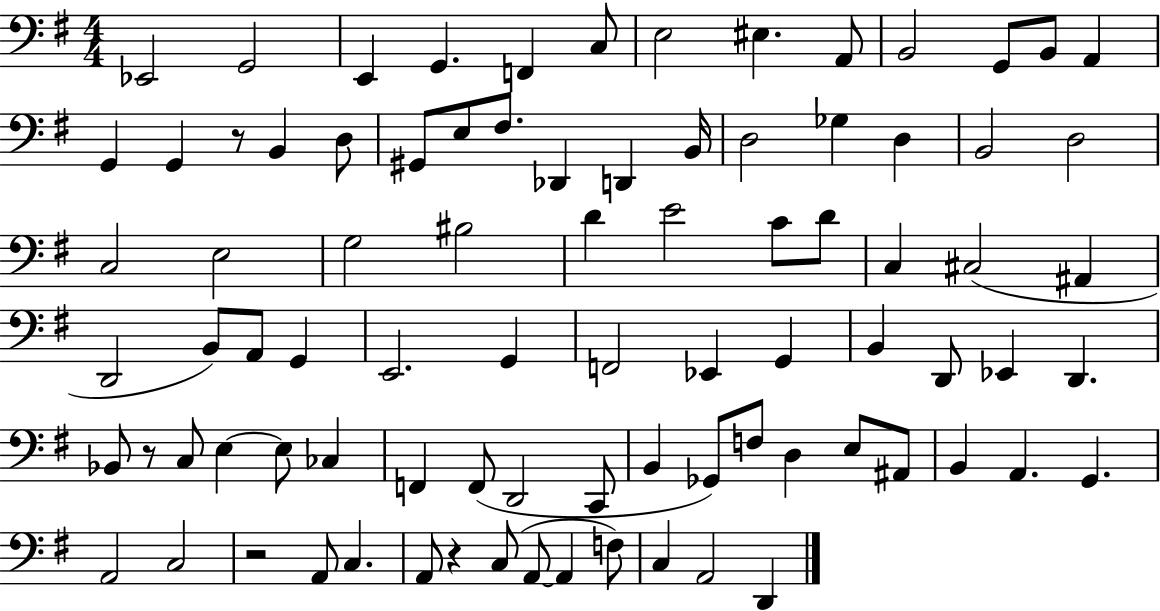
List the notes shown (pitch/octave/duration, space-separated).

Eb2/h G2/h E2/q G2/q. F2/q C3/e E3/h E#3/q. A2/e B2/h G2/e B2/e A2/q G2/q G2/q R/e B2/q D3/e G#2/e E3/e F#3/e. Db2/q D2/q B2/s D3/h Gb3/q D3/q B2/h D3/h C3/h E3/h G3/h B#3/h D4/q E4/h C4/e D4/e C3/q C#3/h A#2/q D2/h B2/e A2/e G2/q E2/h. G2/q F2/h Eb2/q G2/q B2/q D2/e Eb2/q D2/q. Bb2/e R/e C3/e E3/q E3/e Cb3/q F2/q F2/e D2/h C2/e B2/q Gb2/e F3/e D3/q E3/e A#2/e B2/q A2/q. G2/q. A2/h C3/h R/h A2/e C3/q. A2/e R/q C3/e A2/e A2/q F3/e C3/q A2/h D2/q